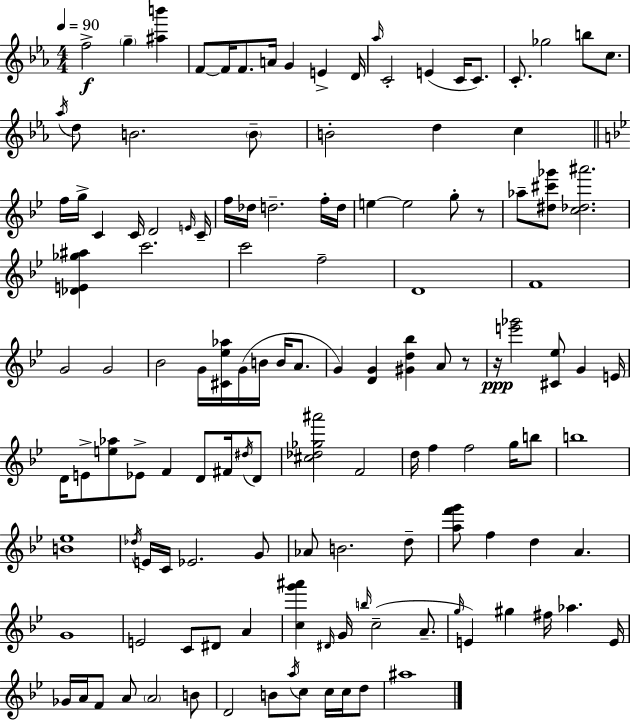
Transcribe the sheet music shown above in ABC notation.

X:1
T:
M:4/4
L:1/8
Q:1/4=90
K:Cm
!f!!accent!f4 !tenuto!g2 [^a=b']2 | F- F/2 F3/2 =A/2 G2 !accent!=E2 D/2 | {a/2} .C4 (=E2 C/2 C3/2) | .C3/2 _g4 =b c3/2 |
{/a/2} d =B6 !tenuto!=B | .=B4 d2 c2 ||
K:Gm
f/2 !accent!g/2 C2 C/2 D4 {=E/2} !tenuto!C/2 | f/2 _d/2 !tenuto!=d6 .f/2 =d/2 | =e2- =e4 .g z | !tenuto!_a [^d^c'_g'] [=c_d^a']6 |
[_D=E_g^a]2 c'6 | c'4 !tenuto!f4 | D8 | F8 |
G4 G4 | B4 G/2 [^Ce_a]/2 (G/2 =B/2 =B/2 =A3/2 | G2) [DG]2 [^Gdb]2 A z | !ppp!z/2 [=e'_g']4 [^C_e] =G2 =E/2 |
D/2 !accent!=E [=e_a] !accent!_E F2 D ^F/2 {/^d/2} =D | [^c_d_g^a']4 F4 | d/2 f2 f4 g/2 =b | =b8 |
[=Be]8 | {/_d/2} =E/2 C/2 _E6 G | _A =B6 !tenuto!d | [af'g'] f2 d2 A3 |
G8 | =E4 C ^D A2 | [cg'^a']2 {^D/2} G/2 {=b/2} (!tenuto!c4 !tenuto!=A3/2 | {g/2} =E2) ^g2 ^f/2 _a3 =E/2 |
_G/2 A/2 F A A4 =B | D4 =B {/a/2} c c/2 c/2 d | ^a8 |]